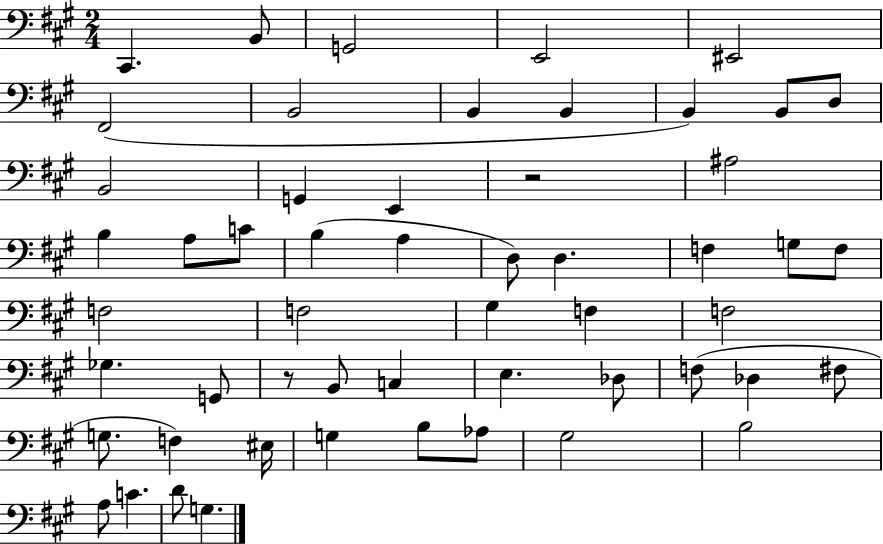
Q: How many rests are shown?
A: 2